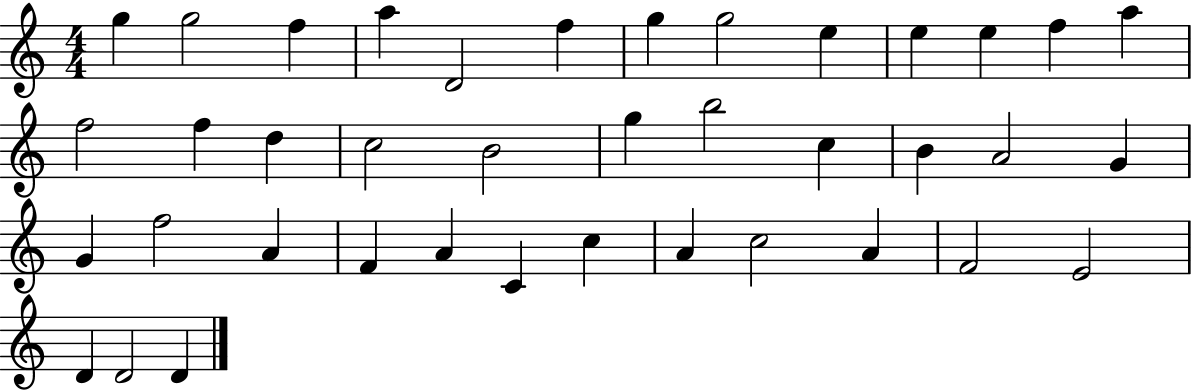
{
  \clef treble
  \numericTimeSignature
  \time 4/4
  \key c \major
  g''4 g''2 f''4 | a''4 d'2 f''4 | g''4 g''2 e''4 | e''4 e''4 f''4 a''4 | \break f''2 f''4 d''4 | c''2 b'2 | g''4 b''2 c''4 | b'4 a'2 g'4 | \break g'4 f''2 a'4 | f'4 a'4 c'4 c''4 | a'4 c''2 a'4 | f'2 e'2 | \break d'4 d'2 d'4 | \bar "|."
}